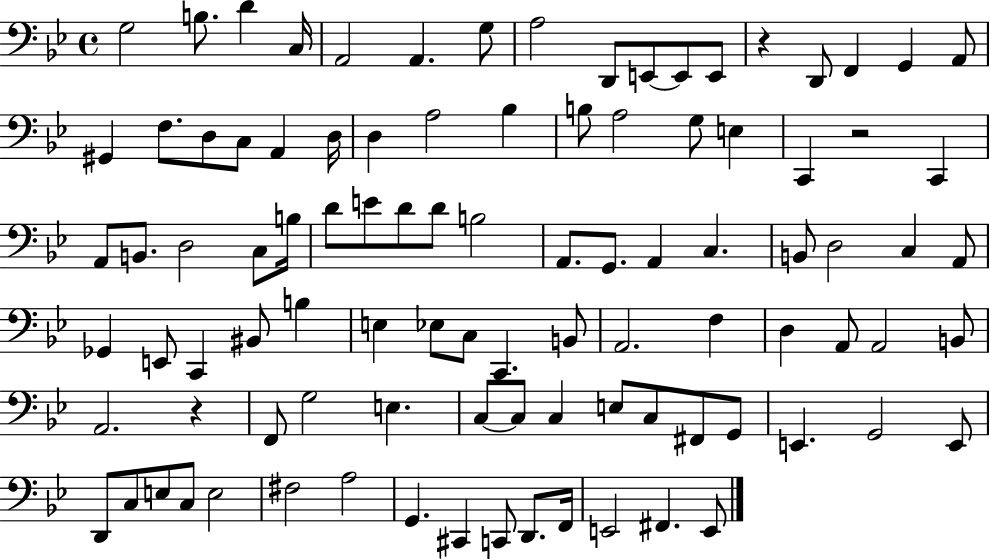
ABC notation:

X:1
T:
M:C
L:1/8
K:Bb clef=bass
G,4 =B,3/2 D2 C,/2 | A,,4 A,,3 G, | A,4 D,, =E,,- =E,, =E,, | z2 D,, F,,2 G,,2 A,, |
^G,,2 F,3/2 D, C, A,,2 D,/2 | D,2 A,4 B,2 | =B, A,4 G, =E,2 | C,,2 z4 C,,2 |
A,, =B,,3/2 D,4 C, =B,/2 | D =E D D =B,4 | A,,3/2 G,,3/2 A,,2 C,3 | =B,, D,4 C,2 A,, |
_G,,2 =E,, C,,2 ^B,, =B,2 | =E,2 _E, C, C,,3 =B,, | A,,6 F,2 | D,2 A,, A,,4 =B,, |
A,,6 z2 | F,, G,4 =E,3 | C,- C, C,2 =E, C, ^F,, G,, | =E,,3 G,,4 =E,, |
D,, C, =E, C, =E,4 | ^F,4 A,4 | G,,3 ^C,,2 =C,, D,,3/2 F,,/2 | =E,,4 ^F,,3 =E,, |]